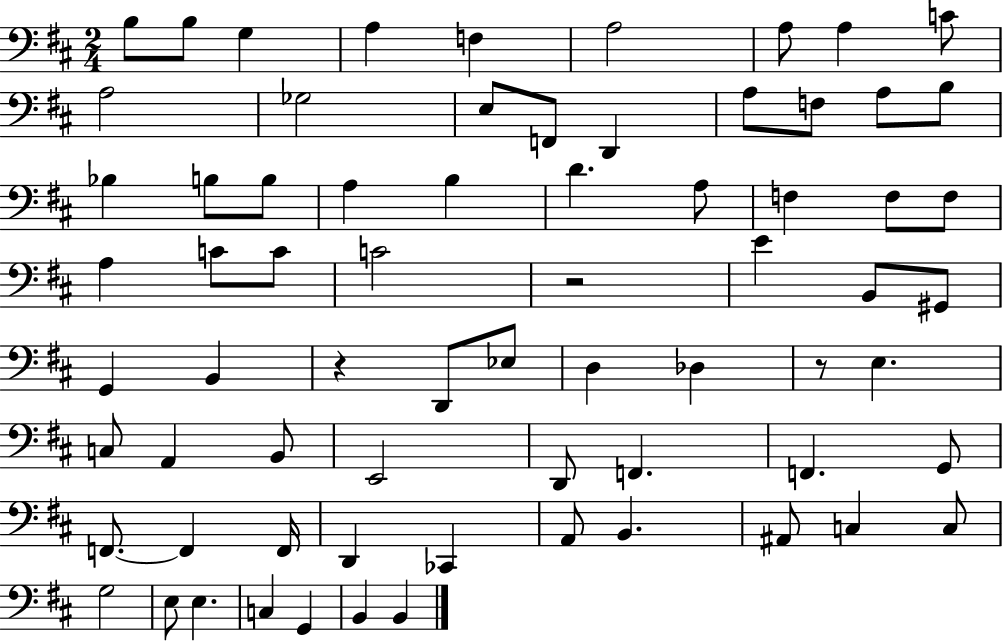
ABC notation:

X:1
T:
M:2/4
L:1/8
K:D clef=bass
B, B, G,2 | A,2 =F,2 | A,4 | A, A,2 =C |
A,4 | _G,4 | E, =F,, D,,2 | A, =F, A, B, |
_B,2 =B, =B, | A,2 B,2 | D3 A, | =F,2 =F, =F, |
A,2 =C =C | =C4 | z4 | E2 B,, ^G,, |
G,,2 B,,2 | z2 D,, _E, | D,2 _D,2 | z E,3 |
=C, A,,2 B,, | E,,4 | D,, =F,,3 | =F,,3 G,, |
=F,,3/2- =F,,2 =F,,/2 | D,,2 _C,,2 | A,, B,,3 | ^A,, =C,2 =C, |
G,4 | E, E,3 | =C,2 G,,2 | B,,2 B,,2 |]